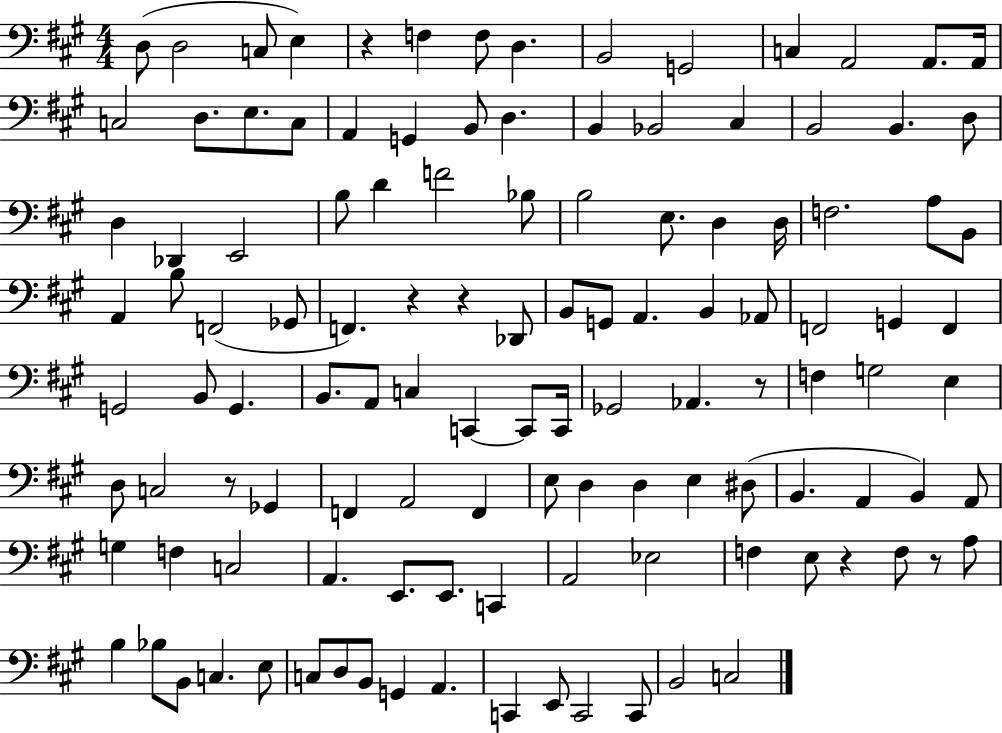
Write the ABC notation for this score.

X:1
T:
M:4/4
L:1/8
K:A clef=bass
(D, D,4 =C, E,2) | z2 =F,2 =F, D,3 | B,,4 =G,,4 | =C,2 A,,4 A,,3/2 A,,/2 |
=C,4 D,3/2 E,3/2 =C, | A,,2 =G,,2 B,, D,3 | B,,2 _B,,4 C,2 | B,,4 B,,3 D, |
D,2 _D,,2 E,,4 | B, D2 =F4 _B, | B,4 E,3/2 D,2 D,/2 | =F,6 A, B,, |
A,,2 B, (=F,,4 _G,, | =F,,3) z2 z2 _D,, | B,, =G,, A,,3 B,,2 _A,, | =F,,4 =G,,2 =F,,2 |
=G,,4 B,, =G,,3 | B,,3/2 A,, =C,2 =C,,2- =C,, =C,,/2 | _G,,4 _A,,3 z | =F,2 =G,4 E,2 |
D, =C,4 z _G,,2 | =F,,2 A,,4 =F,,2 | E, D,2 D,2 E,2 (^D, | B,,3 A,,2 B,,2) A,, |
=G,2 =F,2 =C,4 | A,,3 E,,3/2 E,,3/2 =C,,2 | A,,4 _E,4 | =F,2 E, z2 =F, z A, |
B,2 _B, =B,, =C,3 E, | =C, D, B,, =G,,2 A,,3 | =C,,2 E,, =C,,4 =C,, | B,,4 =C,4 |]